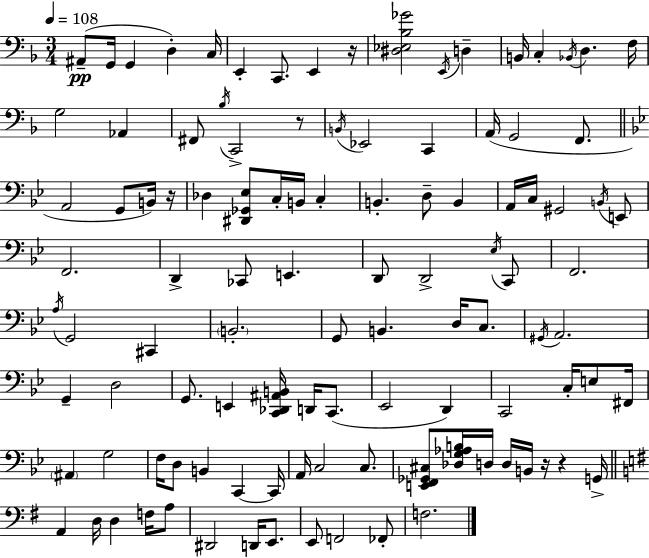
{
  \clef bass
  \numericTimeSignature
  \time 3/4
  \key f \major
  \tempo 4 = 108
  ais,8--(\pp g,16 g,4 d4-.) c16 | e,4-. c,8. e,4 r16 | <dis ees bes ges'>2 \acciaccatura { e,16 } d4-- | b,16 c4-. \acciaccatura { bes,16 } d4. f16 | \break g2 aes,4 | fis,8 \acciaccatura { bes16 } c,2-> r8 | \acciaccatura { b,16 } ees,2 c,4 | a,16( g,2 f,8. | \break \bar "||" \break \key bes \major a,2 g,8 b,16) r16 | des4 <dis, ges, ees>8 c16-. b,16 c4-. | b,4.-. d8-- b,4 | a,16 c16 gis,2 \acciaccatura { b,16 } e,8 | \break f,2. | d,4-> ces,8 e,4. | d,8 d,2-> \acciaccatura { ees16 } c,8 | f,2. | \break \acciaccatura { a16 } g,2 cis,4 | \parenthesize b,2.-. | g,8 b,4. d16 c8. | \acciaccatura { gis,16 } a,2. | \break g,4-- d2 | g,8. e,4 <c, des, ais, b,>16 d,16 c,8.( | ees,2 d,4) | c,2 c16-. e8 fis,16 | \break \parenthesize ais,4 g2 | f16 d8 b,4 c,4~ c,16 | a,16 c2 c8. | <e, f, ges, cis>8 <des g aes b>16 d16 d16 b,16 r16 r4 g,16-> | \break \bar "||" \break \key e \minor a,4 d16 d4 f16 a8 | dis,2 d,16 e,8. | e,8 f,2 fes,8-. | f2. | \break \bar "|."
}